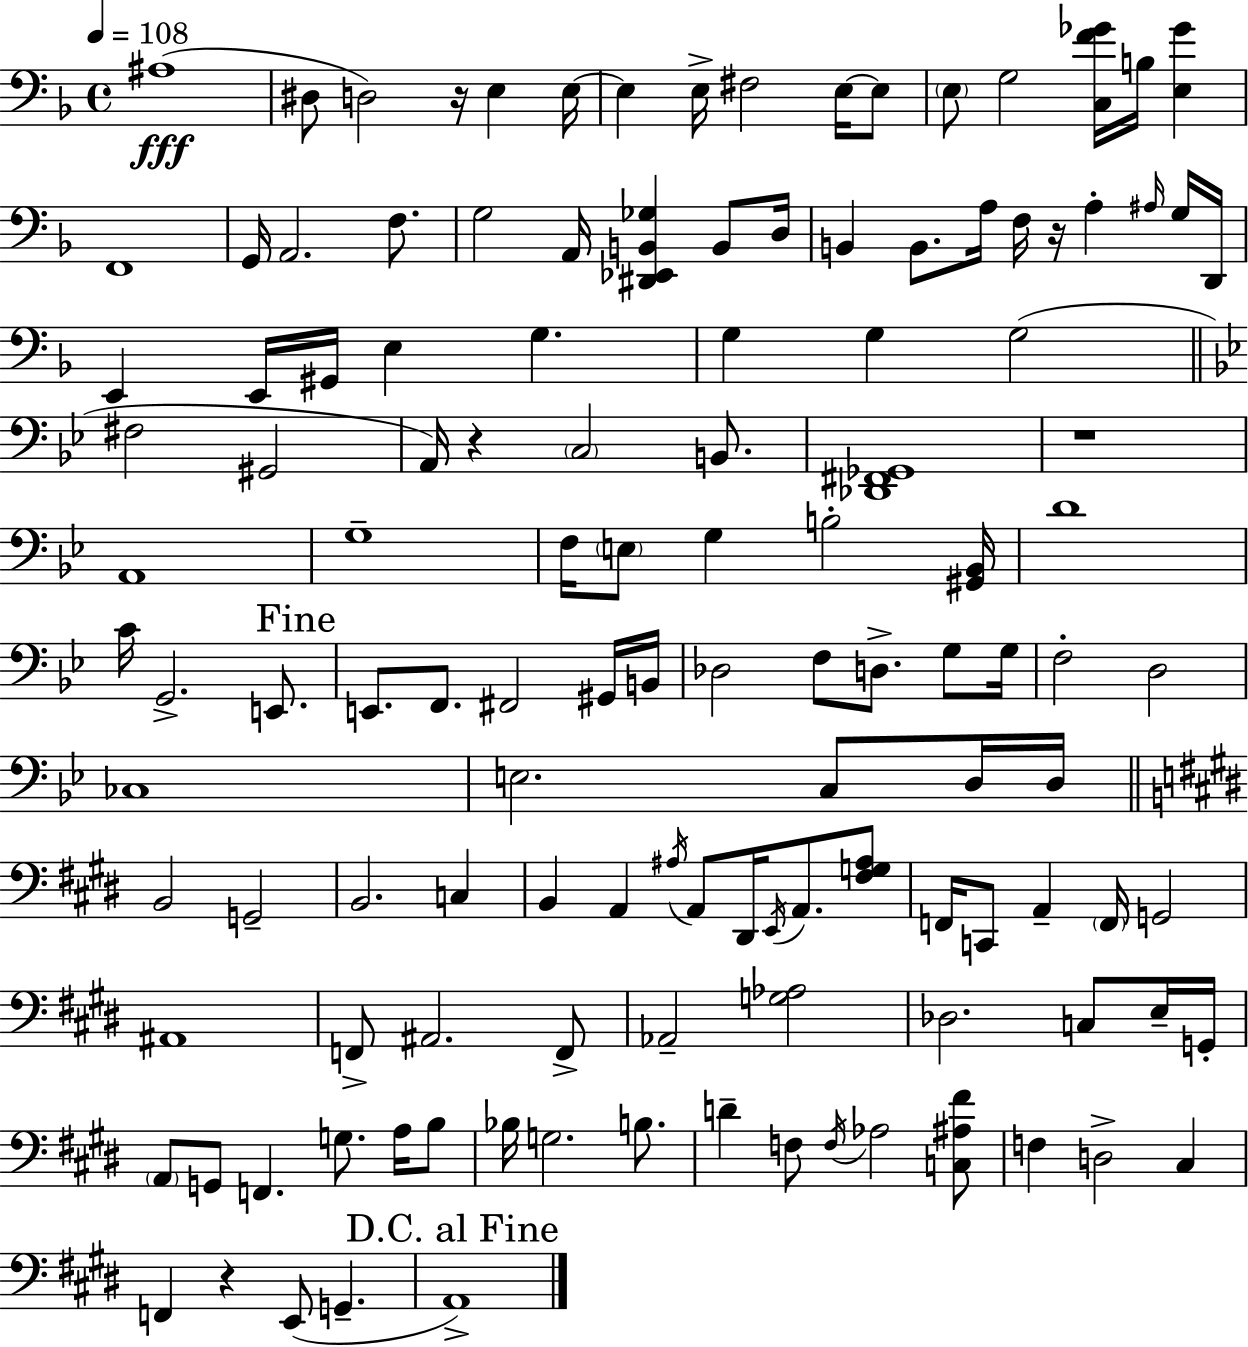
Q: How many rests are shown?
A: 5